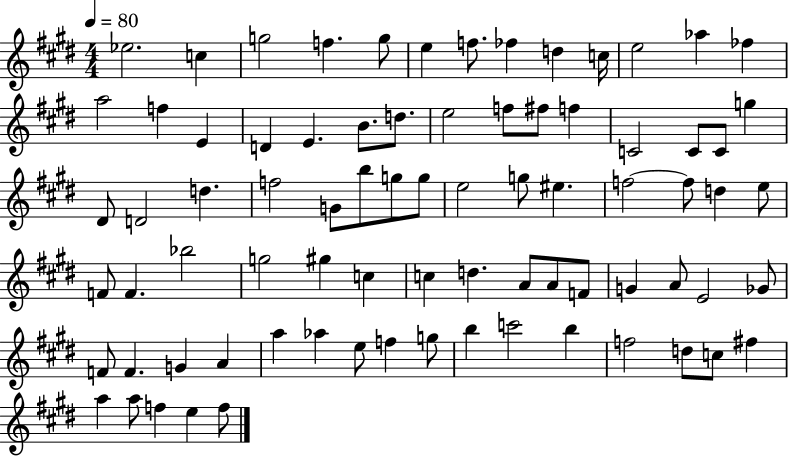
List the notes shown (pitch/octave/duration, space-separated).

Eb5/h. C5/q G5/h F5/q. G5/e E5/q F5/e. Fb5/q D5/q C5/s E5/h Ab5/q Fb5/q A5/h F5/q E4/q D4/q E4/q. B4/e. D5/e. E5/h F5/e F#5/e F5/q C4/h C4/e C4/e G5/q D#4/e D4/h D5/q. F5/h G4/e B5/e G5/e G5/e E5/h G5/e E#5/q. F5/h F5/e D5/q E5/e F4/e F4/q. Bb5/h G5/h G#5/q C5/q C5/q D5/q. A4/e A4/e F4/e G4/q A4/e E4/h Gb4/e F4/e F4/q. G4/q A4/q A5/q Ab5/q E5/e F5/q G5/e B5/q C6/h B5/q F5/h D5/e C5/e F#5/q A5/q A5/e F5/q E5/q F5/e